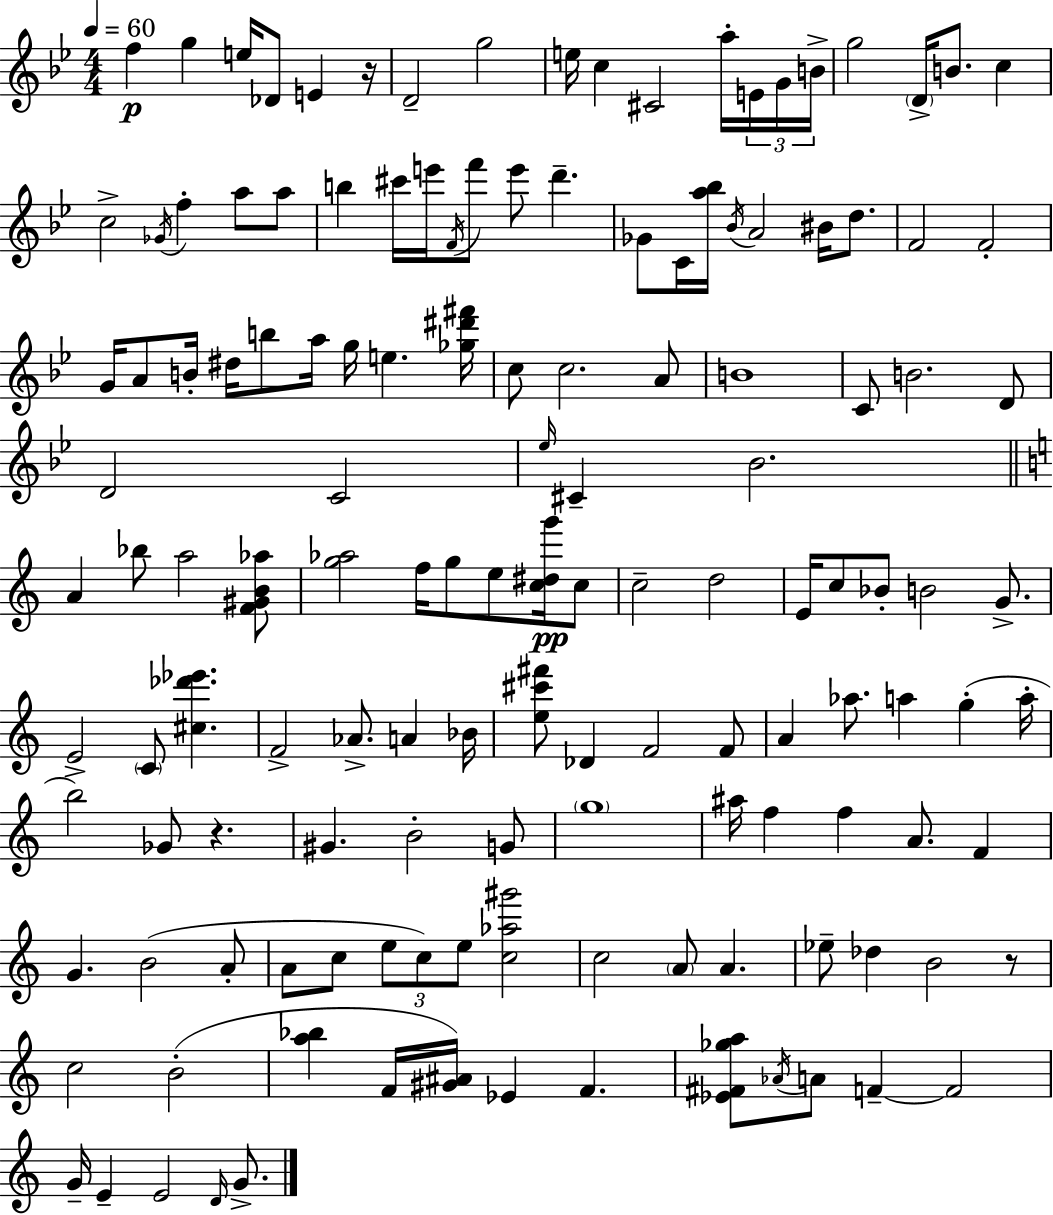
F5/q G5/q E5/s Db4/e E4/q R/s D4/h G5/h E5/s C5/q C#4/h A5/s 3(E4/s G4/s B4/s) G5/h D4/s B4/e. C5/q C5/h {Gb4/s} F5/q A5/e A5/e B5/q C#6/s E6/s {F4/s} F6/e E6/e D6/q. Gb4/e C4/s [A5,Bb5]/s {Bb4/s} A4/h B#4/s D5/e. F4/h F4/h G4/s A4/e B4/s D#5/s B5/e A5/s G5/s E5/q. [Gb5,D#6,F#6]/s C5/e C5/h. A4/e B4/w C4/e B4/h. D4/e D4/h C4/h {Eb5/s} C#4/q Bb4/h. A4/q Bb5/e A5/h [F4,G#4,B4,Ab5]/e [G5,Ab5]/h F5/s G5/e E5/e [C5,D#5,G6]/s C5/e C5/h D5/h E4/s C5/e Bb4/e B4/h G4/e. E4/h C4/e [C#5,Db6,Eb6]/q. F4/h Ab4/e. A4/q Bb4/s [E5,C#6,F#6]/e Db4/q F4/h F4/e A4/q Ab5/e. A5/q G5/q A5/s B5/h Gb4/e R/q. G#4/q. B4/h G4/e G5/w A#5/s F5/q F5/q A4/e. F4/q G4/q. B4/h A4/e A4/e C5/e 3(E5/e C5/e E5/e) [C5,Ab5,G#6]/h C5/h A4/e A4/q. Eb5/e Db5/q B4/h R/e C5/h B4/h [A5,Bb5]/q F4/s [G#4,A#4]/s Eb4/q F4/q. [Eb4,F#4,Gb5,A5]/e {Ab4/s} A4/e F4/q F4/h G4/s E4/q E4/h {D4/s} G4/e.